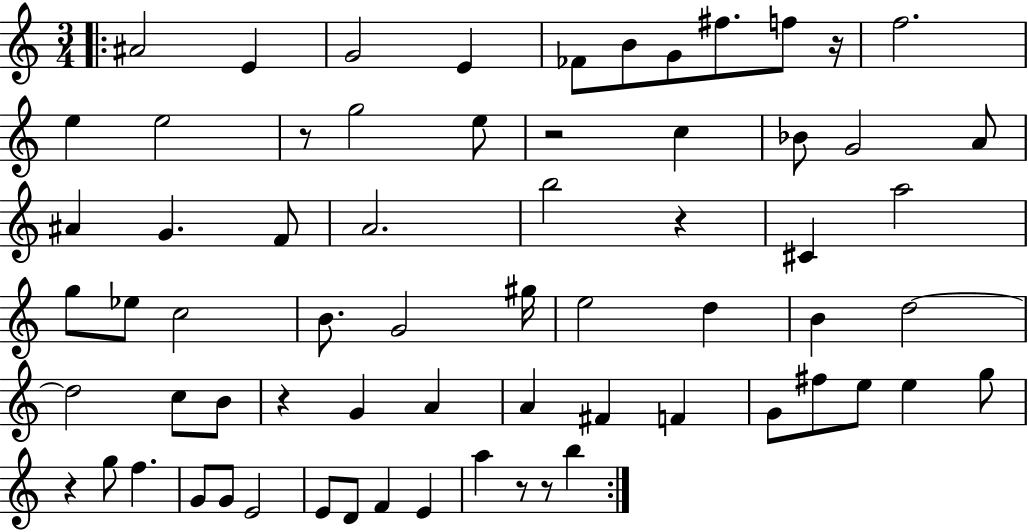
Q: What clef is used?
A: treble